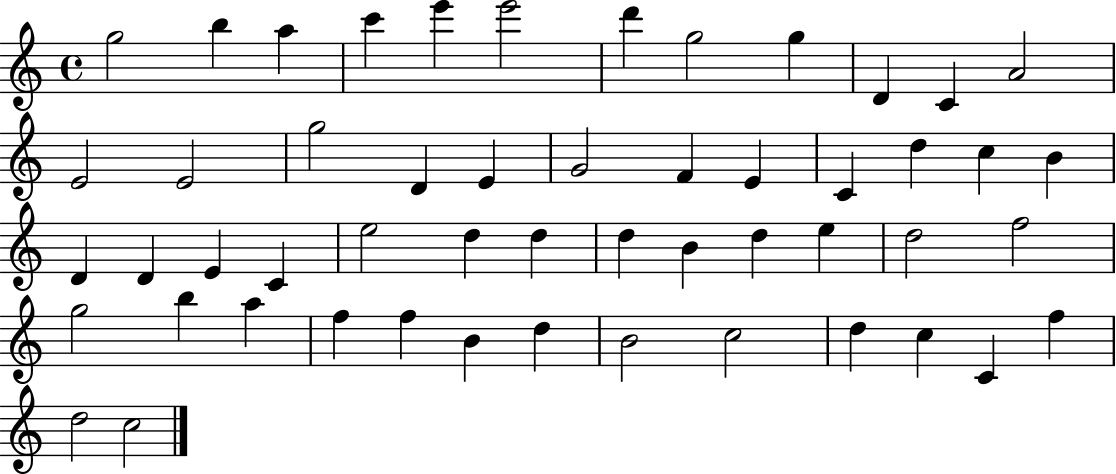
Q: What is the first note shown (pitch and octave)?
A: G5